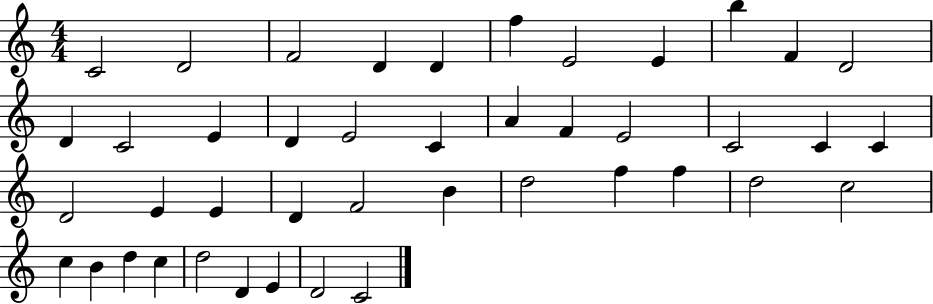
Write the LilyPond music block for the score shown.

{
  \clef treble
  \numericTimeSignature
  \time 4/4
  \key c \major
  c'2 d'2 | f'2 d'4 d'4 | f''4 e'2 e'4 | b''4 f'4 d'2 | \break d'4 c'2 e'4 | d'4 e'2 c'4 | a'4 f'4 e'2 | c'2 c'4 c'4 | \break d'2 e'4 e'4 | d'4 f'2 b'4 | d''2 f''4 f''4 | d''2 c''2 | \break c''4 b'4 d''4 c''4 | d''2 d'4 e'4 | d'2 c'2 | \bar "|."
}